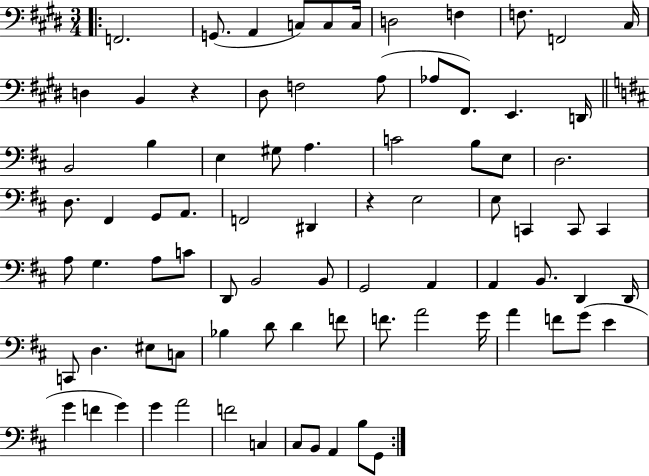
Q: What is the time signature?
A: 3/4